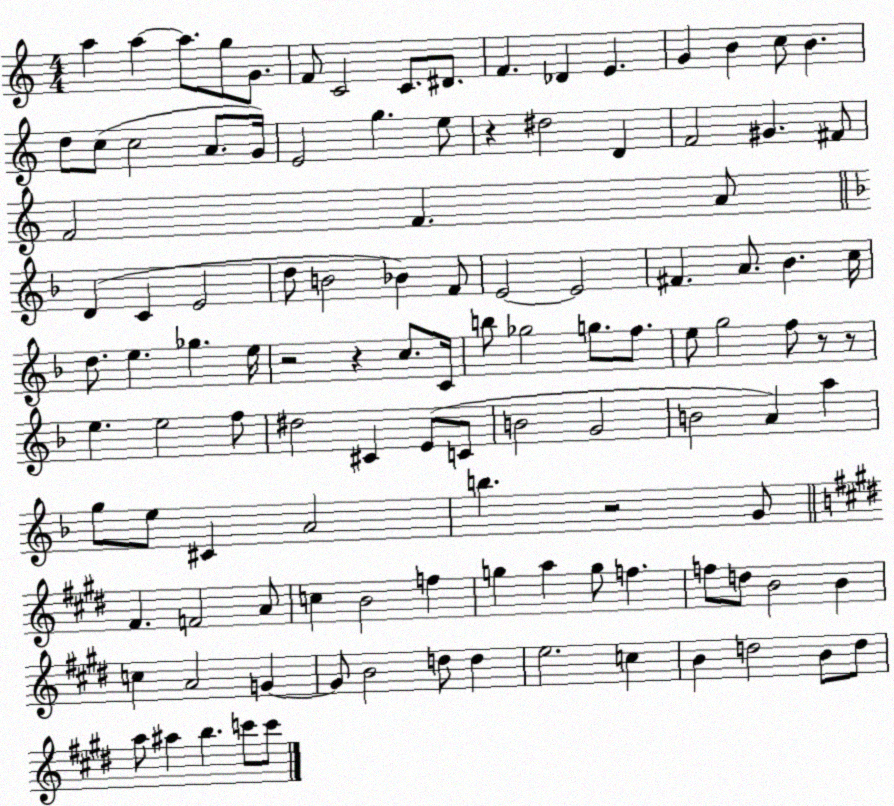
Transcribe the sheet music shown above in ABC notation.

X:1
T:
M:4/4
L:1/8
K:C
a2 a2- a3/2 g G3/2 | F C4 C3/2 ^D3/2 | F3 _D2 E3 | G2 B2 c B3 |
d (c c4 A3/2 G/2) | E4 g3 e | z2 ^d4 =D2 | F4 ^G3 ^F |
F4 F3 A ||
K:F
(D2 C2 E4 | d =B4 _B2) F | E4- E4 | ^F3 A3/2 B3 c/2 |
d3/2 e3 _g3 e/2 | z4 z2 c3/2 C/2 | =b _g4 =g3/2 f3/2 | e g4 f z z |
e3 e4 f | ^d4 ^C2 (E =C | =B4 G4 | =B4 A2) a2 |
g e ^C2 A4 | =b3 z4 G ||
K:E
F3 =F4 A | =c2 B4 =f2 | =g2 a2 =g =f3 | =f =d B4 B2 |
=c2 A4 =G2- | =G B4 =d =d2 | e6 =c2 | B2 =d4 B =d |
a ^a2 b3 =c' =c' |]